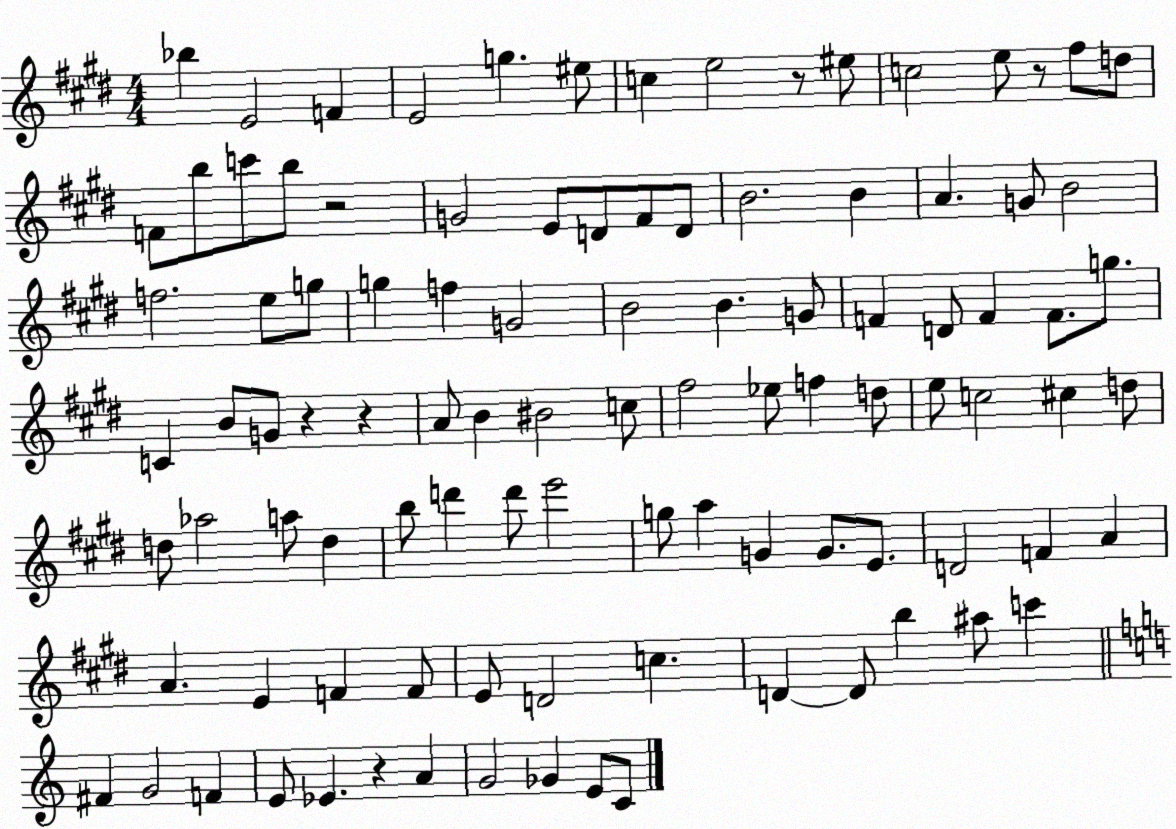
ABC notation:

X:1
T:
M:4/4
L:1/8
K:E
_b2 E4 =F2 | E4 =g3 ^e | =c2 e4 z ^e | =c4 e z f =d |
=F b =c' b z4 | =G4 E =D F =D | B6 B2 | A3 =G B4 |
=f6 e =g | =g2 =f2 =G4 | B4 B3 =G | =F2 =D =F2 =F3/2 =g3/2 |
=C2 B =G z2 z2 | A B2 ^B4 =c | f4 _e =f2 =d | e =c4 ^c2 =d |
=d _a4 =a =d2 | b =d'2 =d' e'4 | =g a2 =G2 =G3/2 E3/2 | =D4 =F2 A2 |
A3 E2 =F2 =F | E =D4 =c3 | =D2- =D b2 ^a =c'2 ||
K:Am
^F2 G4 =F2 | E _E3 z2 A2 | G4 _G2 E C |]